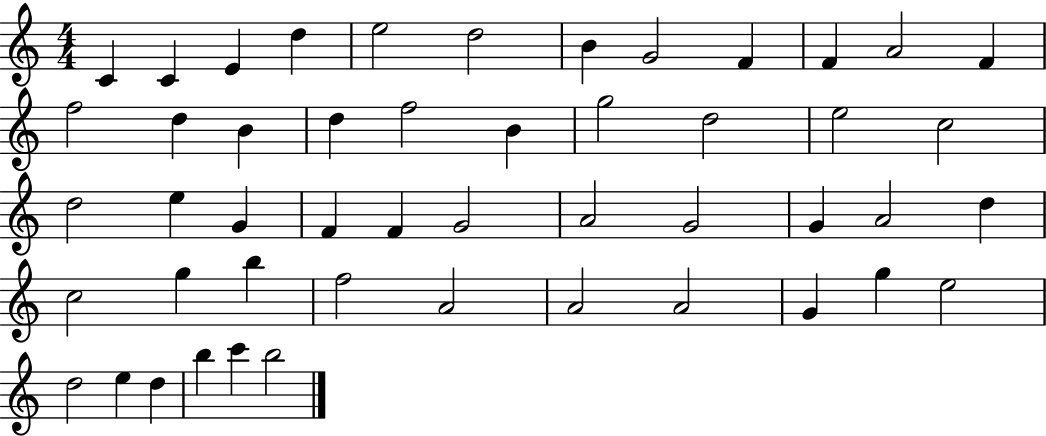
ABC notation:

X:1
T:
M:4/4
L:1/8
K:C
C2 C2 E2 d2 | e4 d4 | B2 G4 F2 | F2 A4 F2 |
f4 d2 B2 | d2 f4 B2 | g4 d4 | e4 c4 |
d4 e2 G2 | F2 F2 G4 | A4 G4 | G2 A4 d2 |
c4 g2 b2 | f4 A4 | A4 A4 | G2 g2 e4 |
d4 e2 d2 | b2 c'2 b4 |]